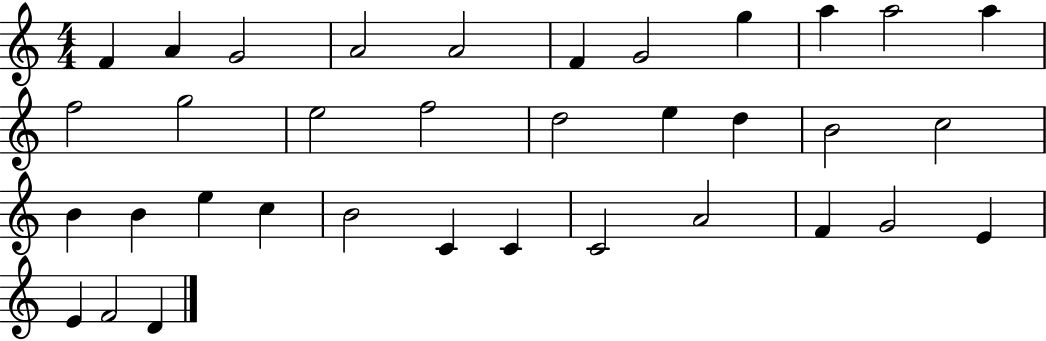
F4/q A4/q G4/h A4/h A4/h F4/q G4/h G5/q A5/q A5/h A5/q F5/h G5/h E5/h F5/h D5/h E5/q D5/q B4/h C5/h B4/q B4/q E5/q C5/q B4/h C4/q C4/q C4/h A4/h F4/q G4/h E4/q E4/q F4/h D4/q